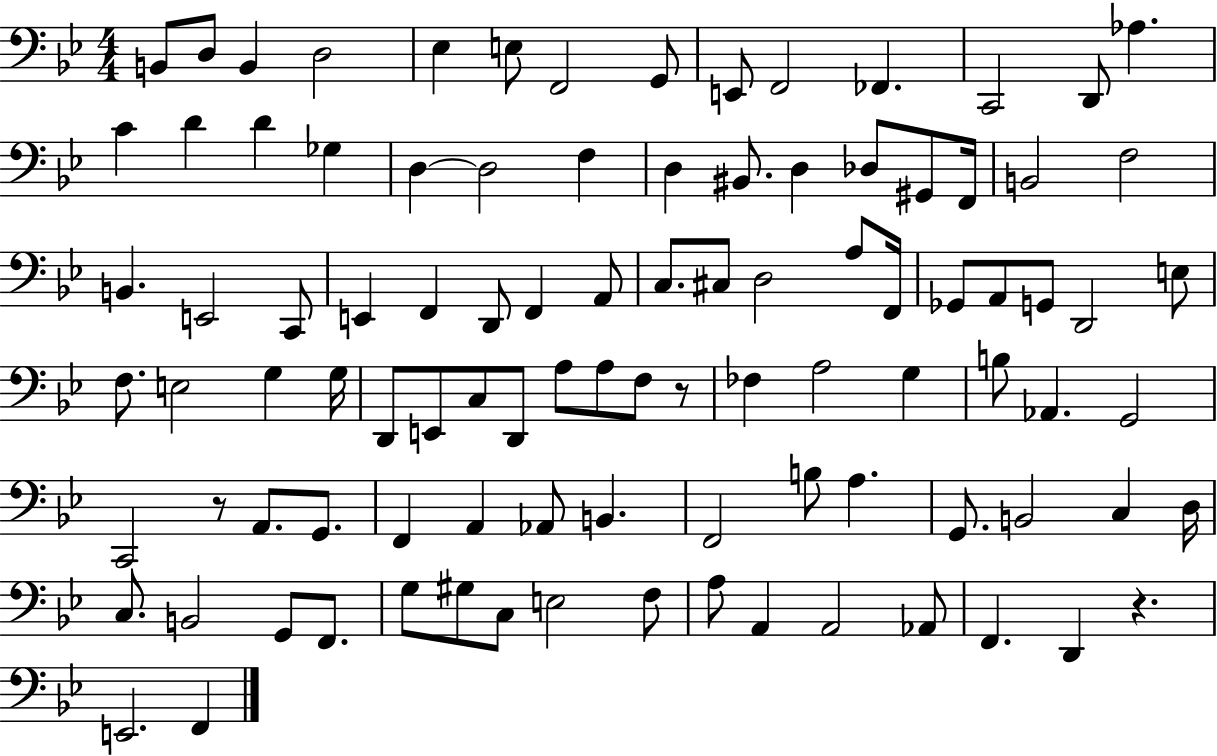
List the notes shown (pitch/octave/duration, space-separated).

B2/e D3/e B2/q D3/h Eb3/q E3/e F2/h G2/e E2/e F2/h Fb2/q. C2/h D2/e Ab3/q. C4/q D4/q D4/q Gb3/q D3/q D3/h F3/q D3/q B#2/e. D3/q Db3/e G#2/e F2/s B2/h F3/h B2/q. E2/h C2/e E2/q F2/q D2/e F2/q A2/e C3/e. C#3/e D3/h A3/e F2/s Gb2/e A2/e G2/e D2/h E3/e F3/e. E3/h G3/q G3/s D2/e E2/e C3/e D2/e A3/e A3/e F3/e R/e Fb3/q A3/h G3/q B3/e Ab2/q. G2/h C2/h R/e A2/e. G2/e. F2/q A2/q Ab2/e B2/q. F2/h B3/e A3/q. G2/e. B2/h C3/q D3/s C3/e. B2/h G2/e F2/e. G3/e G#3/e C3/e E3/h F3/e A3/e A2/q A2/h Ab2/e F2/q. D2/q R/q. E2/h. F2/q